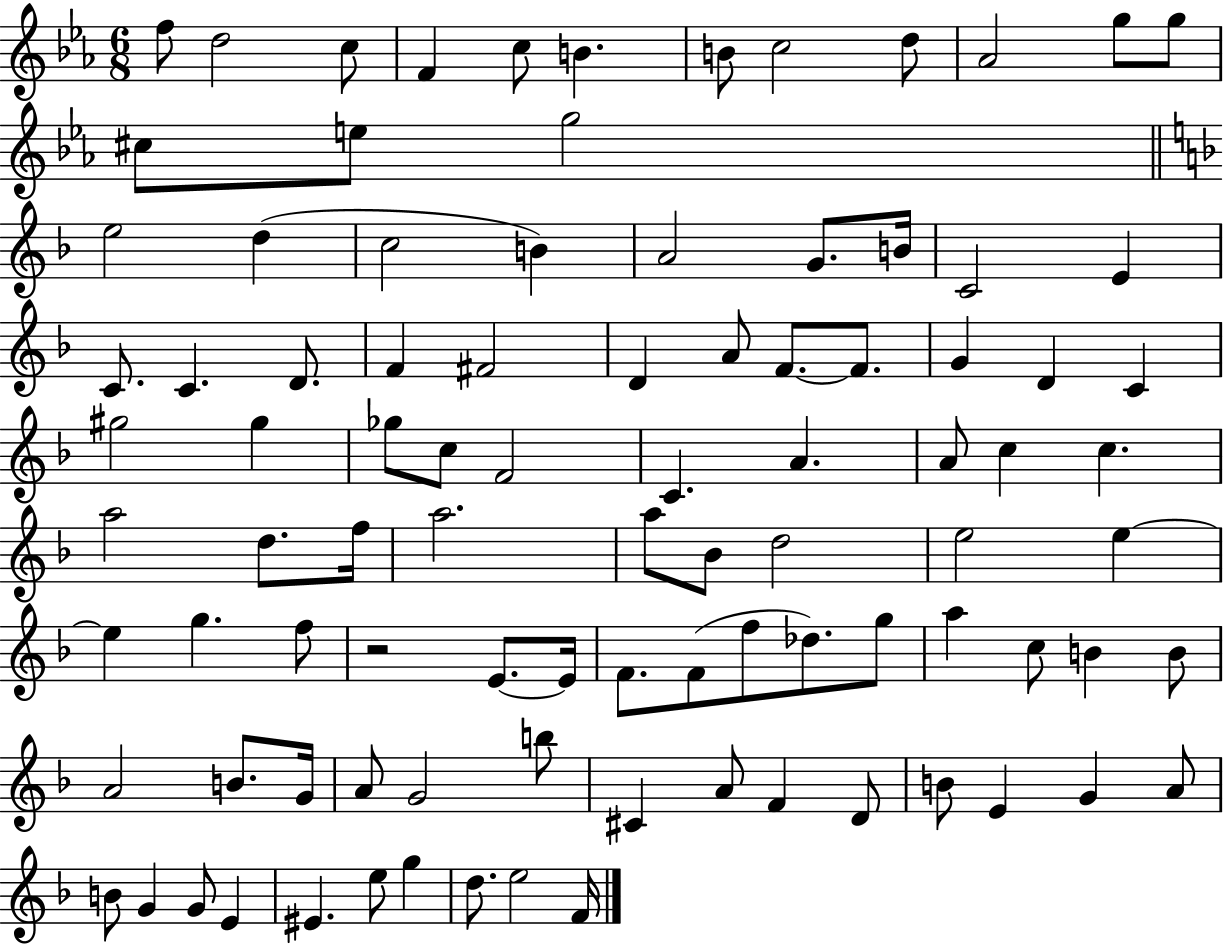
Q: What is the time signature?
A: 6/8